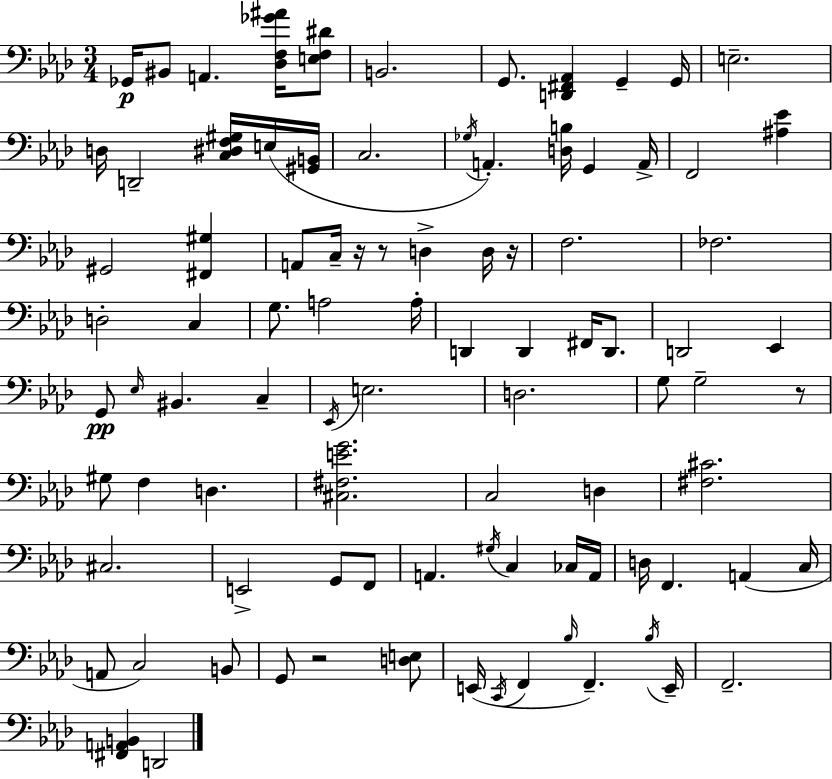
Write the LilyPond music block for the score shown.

{
  \clef bass
  \numericTimeSignature
  \time 3/4
  \key aes \major
  ges,16\p bis,8 a,4. <des f ges' ais'>16 <e f dis'>8 | b,2. | g,8. <d, fis, aes,>4 g,4-- g,16 | e2.-- | \break d16 d,2-- <c dis f gis>16 e16( <gis, b,>16 | c2. | \acciaccatura { ges16 } a,4.-.) <d b>16 g,4 a,16-> | f,2 <ais ees'>4 | \break gis,2 <fis, gis>4 | a,8 c16-- r16 r8 d4-> d16 r16 | f2. | fes2. | \break d2-. c4 | g8. a2 a16-. | d,4 d,4 fis,16 d,8. | d,2 ees,4 | \break g,8\pp \grace { ees16 } bis,4. c4-- | \acciaccatura { ees,16 } e2. | d2. | g8 g2-- r8 | \break gis8 f4 d4. | <cis fis e' g'>2. | c2 d4 | <fis cis'>2. | \break cis2. | e,2-> g,8 f,8 | a,4. \acciaccatura { gis16 } c4 ces16 a,16 | d16 f,4. a,4( c16 | \break a,8 c2) b,8 | g,8 r2 <d e>8 | e,16( \acciaccatura { c,16 } f,4 \grace { bes16 }) f,4.-- \acciaccatura { bes16 } e,16-- | f,2.-- | \break <fis, a, b,>4 d,2 | \bar "|."
}